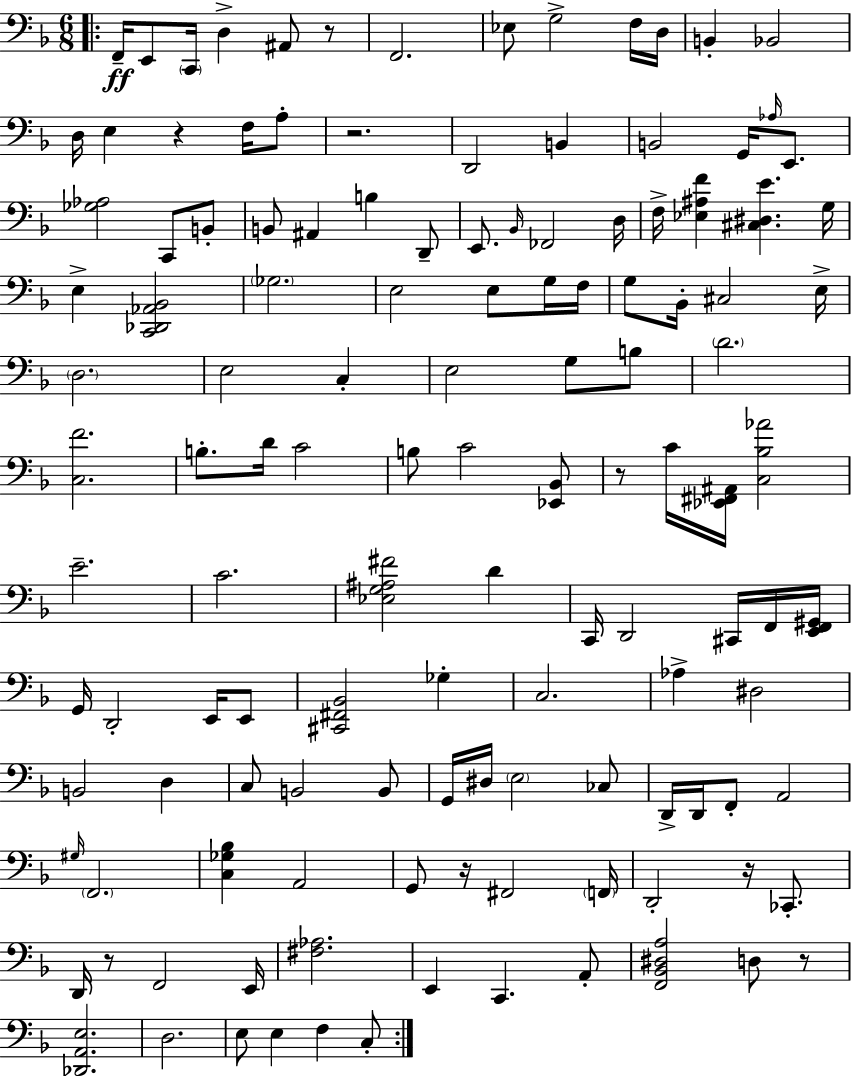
{
  \clef bass
  \numericTimeSignature
  \time 6/8
  \key d \minor
  \repeat volta 2 { \bar ".|:" f,16--\ff e,8 \parenthesize c,16 d4-> ais,8 r8 | f,2. | ees8 g2-> f16 d16 | b,4-. bes,2 | \break d16 e4 r4 f16 a8-. | r2. | d,2 b,4 | b,2 g,16 \grace { aes16 } e,8. | \break <ges aes>2 c,8 b,8-. | b,8 ais,4 b4 d,8-- | e,8. \grace { bes,16 } fes,2 d16 | f16-> <ees ais f'>4 <cis dis e'>4. g16 | \break e4-> <c, des, aes, bes,>2 | \parenthesize ges2. | e2 e8 g16 f16 | g8 bes,16-. cis2 e16-> | \break \parenthesize d2. | e2 c4-. | e2 g8 b8 | \parenthesize d'2. | \break <c f'>2. | b8.-. d'16 c'2 | b8 c'2 <ees, bes,>8 | r8 c'16 <ees, fis, ais,>16 <c bes aes'>2 | \break e'2.-- | c'2. | <ees g ais fis'>2 d'4 | c,16 d,2 cis,16 f,16 <e, f, gis,>16 | \break g,16 d,2-. e,16 e,8 | <cis, fis, bes,>2 ges4-. | c2. | aes4-> dis2 | \break b,2 d4 | c8 b,2 b,8 | g,16 dis16 \parenthesize e2 ces8 | d,16-> d,16 f,8-. a,2 | \break \grace { gis16 } \parenthesize f,2. | <c ges bes>4 a,2 | g,8 r16 fis,2 \parenthesize f,16 | d,2-. r16 ces,8.-. | \break d,16 r8 f,2 e,16 | <fis aes>2. | e,4 c,4. a,8-. | <f, bes, dis a>2 d8 r8 | \break <des, a, e>2. | d2. | e8 e4 f4 c8-. | }
}